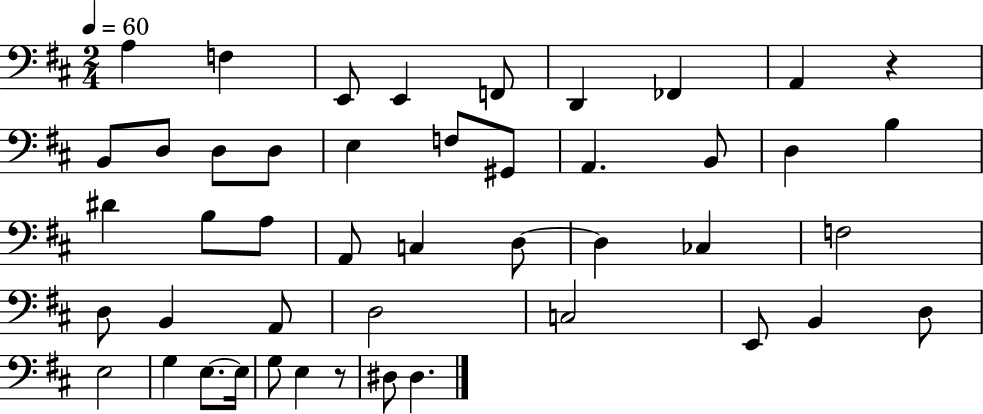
A3/q F3/q E2/e E2/q F2/e D2/q Fb2/q A2/q R/q B2/e D3/e D3/e D3/e E3/q F3/e G#2/e A2/q. B2/e D3/q B3/q D#4/q B3/e A3/e A2/e C3/q D3/e D3/q Cb3/q F3/h D3/e B2/q A2/e D3/h C3/h E2/e B2/q D3/e E3/h G3/q E3/e. E3/s G3/e E3/q R/e D#3/e D#3/q.